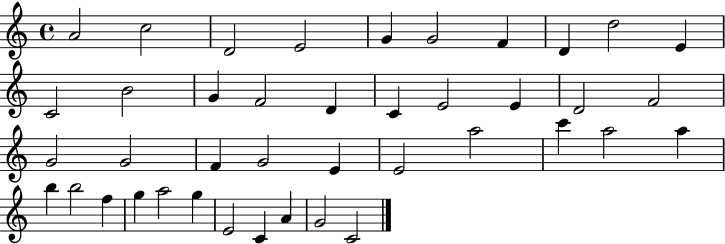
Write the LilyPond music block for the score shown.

{
  \clef treble
  \time 4/4
  \defaultTimeSignature
  \key c \major
  a'2 c''2 | d'2 e'2 | g'4 g'2 f'4 | d'4 d''2 e'4 | \break c'2 b'2 | g'4 f'2 d'4 | c'4 e'2 e'4 | d'2 f'2 | \break g'2 g'2 | f'4 g'2 e'4 | e'2 a''2 | c'''4 a''2 a''4 | \break b''4 b''2 f''4 | g''4 a''2 g''4 | e'2 c'4 a'4 | g'2 c'2 | \break \bar "|."
}